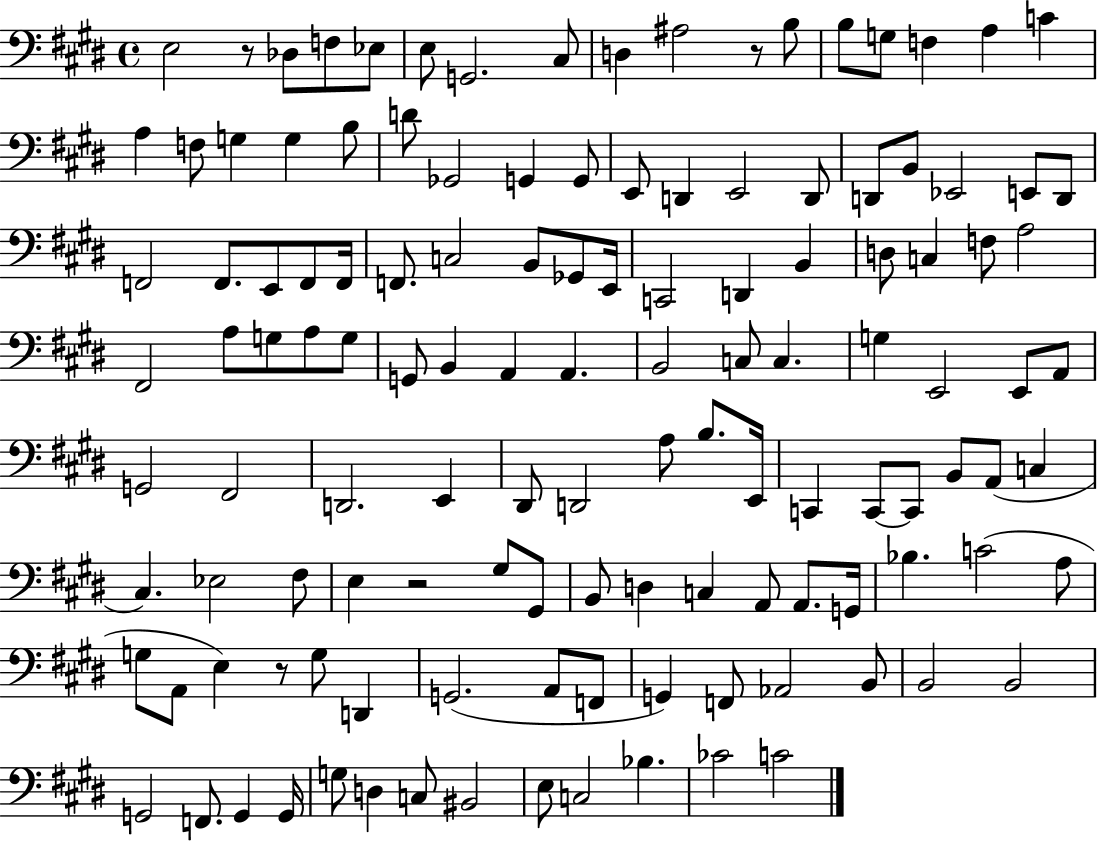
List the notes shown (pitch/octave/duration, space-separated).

E3/h R/e Db3/e F3/e Eb3/e E3/e G2/h. C#3/e D3/q A#3/h R/e B3/e B3/e G3/e F3/q A3/q C4/q A3/q F3/e G3/q G3/q B3/e D4/e Gb2/h G2/q G2/e E2/e D2/q E2/h D2/e D2/e B2/e Eb2/h E2/e D2/e F2/h F2/e. E2/e F2/e F2/s F2/e. C3/h B2/e Gb2/e E2/s C2/h D2/q B2/q D3/e C3/q F3/e A3/h F#2/h A3/e G3/e A3/e G3/e G2/e B2/q A2/q A2/q. B2/h C3/e C3/q. G3/q E2/h E2/e A2/e G2/h F#2/h D2/h. E2/q D#2/e D2/h A3/e B3/e. E2/s C2/q C2/e C2/e B2/e A2/e C3/q C#3/q. Eb3/h F#3/e E3/q R/h G#3/e G#2/e B2/e D3/q C3/q A2/e A2/e. G2/s Bb3/q. C4/h A3/e G3/e A2/e E3/q R/e G3/e D2/q G2/h. A2/e F2/e G2/q F2/e Ab2/h B2/e B2/h B2/h G2/h F2/e. G2/q G2/s G3/e D3/q C3/e B#2/h E3/e C3/h Bb3/q. Cb4/h C4/h